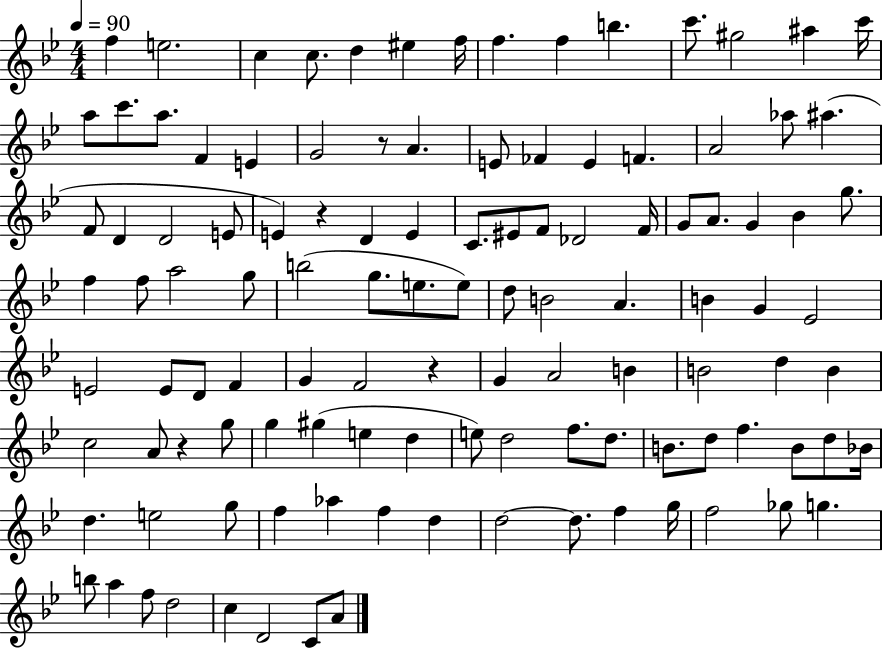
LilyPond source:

{
  \clef treble
  \numericTimeSignature
  \time 4/4
  \key bes \major
  \tempo 4 = 90
  f''4 e''2. | c''4 c''8. d''4 eis''4 f''16 | f''4. f''4 b''4. | c'''8. gis''2 ais''4 c'''16 | \break a''8 c'''8. a''8. f'4 e'4 | g'2 r8 a'4. | e'8 fes'4 e'4 f'4. | a'2 aes''8 ais''4.( | \break f'8 d'4 d'2 e'8 | e'4) r4 d'4 e'4 | c'8. eis'8 f'8 des'2 f'16 | g'8 a'8. g'4 bes'4 g''8. | \break f''4 f''8 a''2 g''8 | b''2( g''8. e''8. e''8) | d''8 b'2 a'4. | b'4 g'4 ees'2 | \break e'2 e'8 d'8 f'4 | g'4 f'2 r4 | g'4 a'2 b'4 | b'2 d''4 b'4 | \break c''2 a'8 r4 g''8 | g''4 gis''4( e''4 d''4 | e''8) d''2 f''8. d''8. | b'8. d''8 f''4. b'8 d''8 bes'16 | \break d''4. e''2 g''8 | f''4 aes''4 f''4 d''4 | d''2~ d''8. f''4 g''16 | f''2 ges''8 g''4. | \break b''8 a''4 f''8 d''2 | c''4 d'2 c'8 a'8 | \bar "|."
}